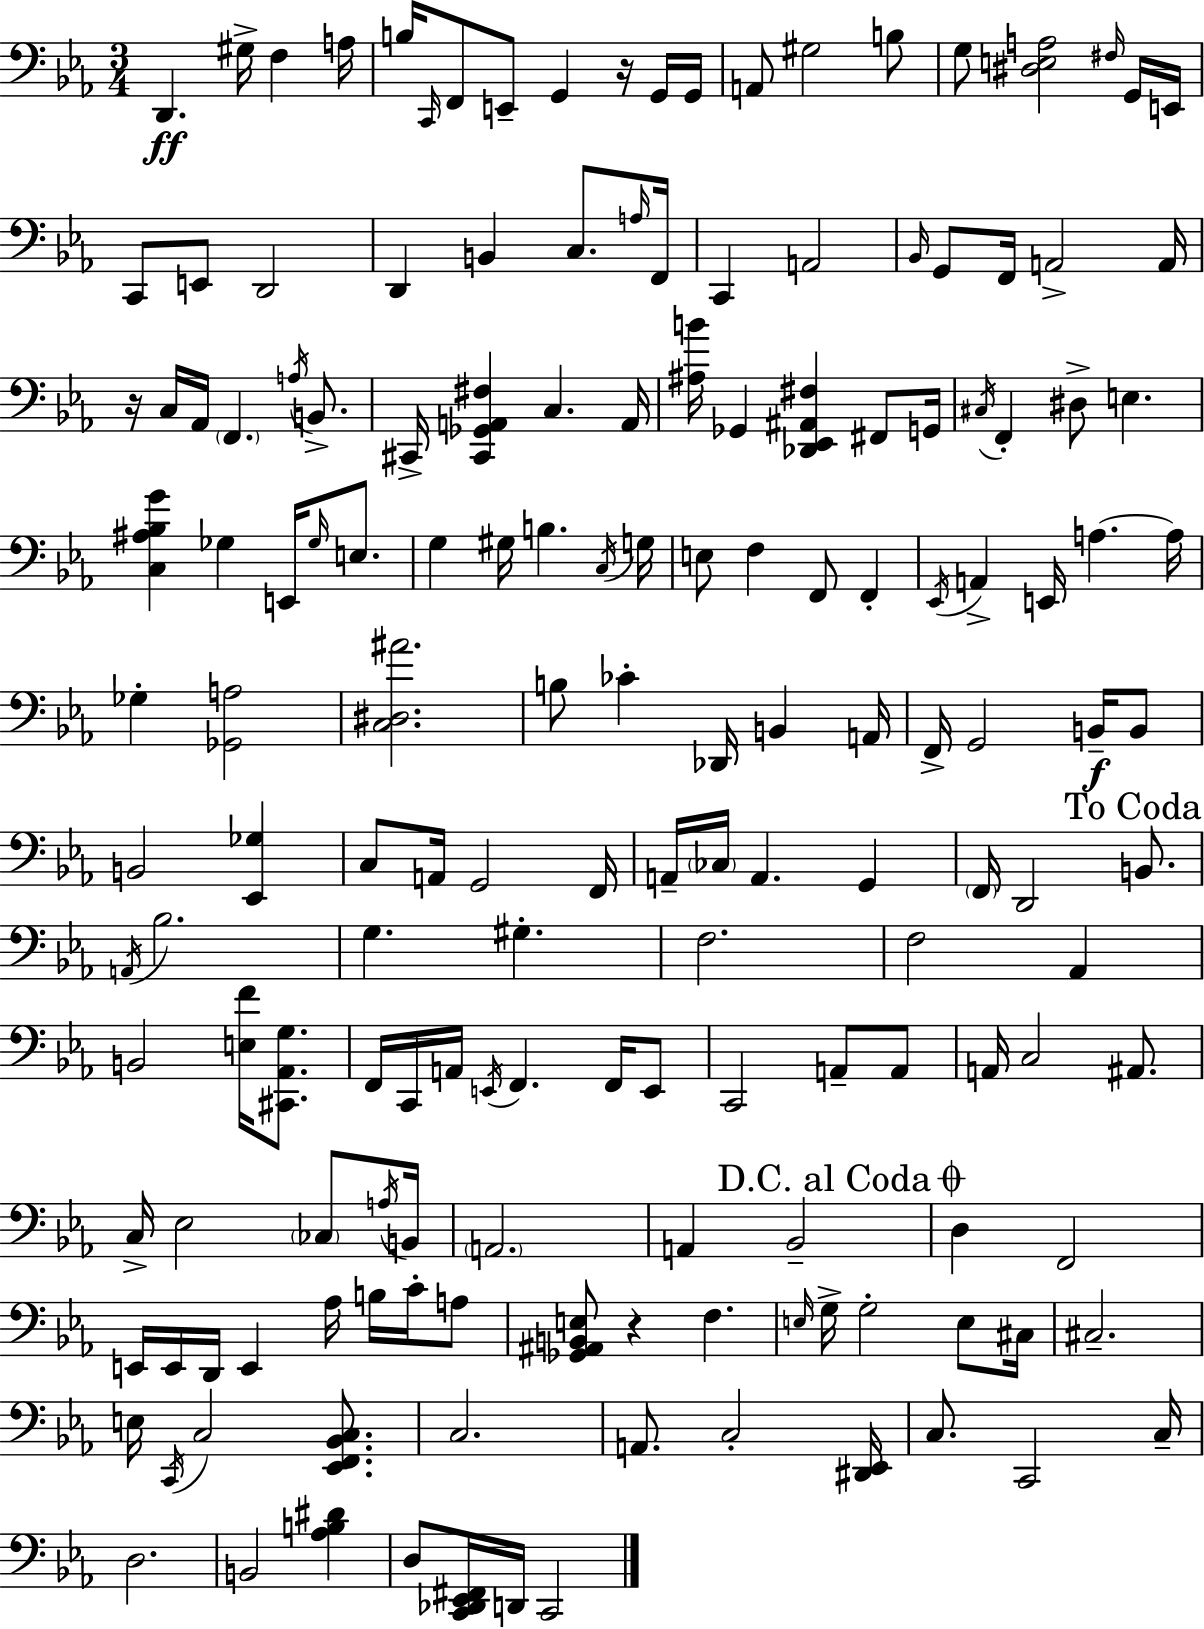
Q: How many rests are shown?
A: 3